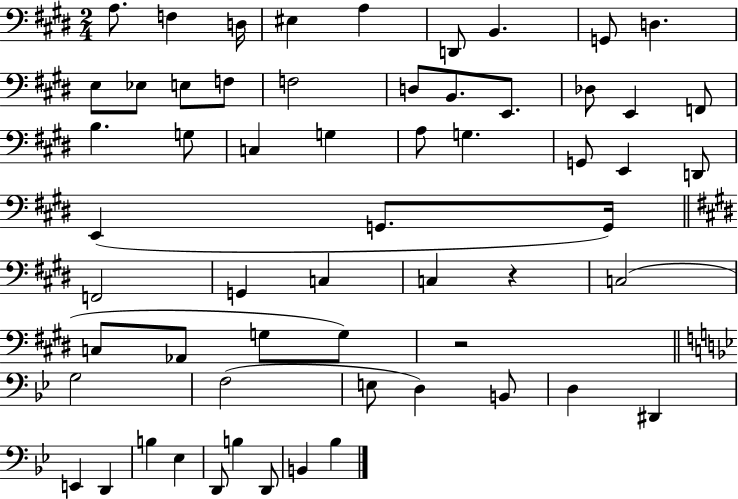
X:1
T:
M:2/4
L:1/8
K:E clef=bass
A,3/2 =F,2 =D,/2 | ^E,2 A,2 | =D,, B,,3 | =G,, =D,3 |
E, _E, =E, =F, | =F,4 | =D, B,,3/2 E,,3/2 | _D, E,,2 =F,, |
B,3 =G, | =C,2 =G,2 | A, =G,3 | =G,, E,,2 =D,, |
(E,,2 =G,,3/2 =G,,/2) ||
K:E clef=bass
=F,,4 | =G,,2 =C,2 | =C,2 z2 | (=C,4 |
=C, _A,, =G, =G,) | z4 ||
K:Bb clef=bass
G,4 | (F,4 | =E, D,2) =B,, | D,2 ^D,,2 |
=E,,2 D,,2 | =B,2 E,2 | D,, =B,2 D,, | =B,,2 _B,2 |]